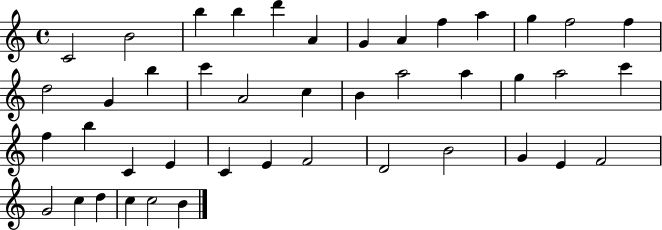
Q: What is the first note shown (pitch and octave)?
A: C4